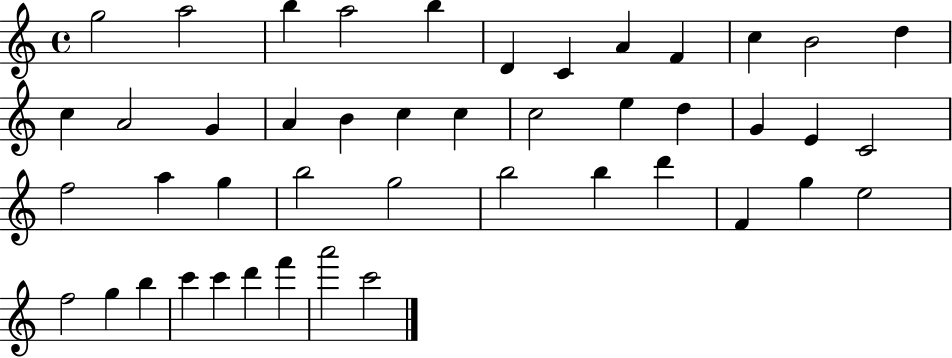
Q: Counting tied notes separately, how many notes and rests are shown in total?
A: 45